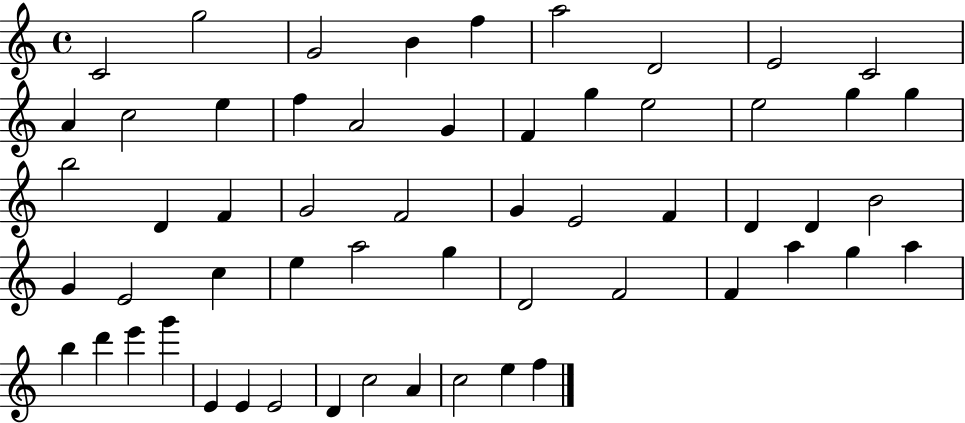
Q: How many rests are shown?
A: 0